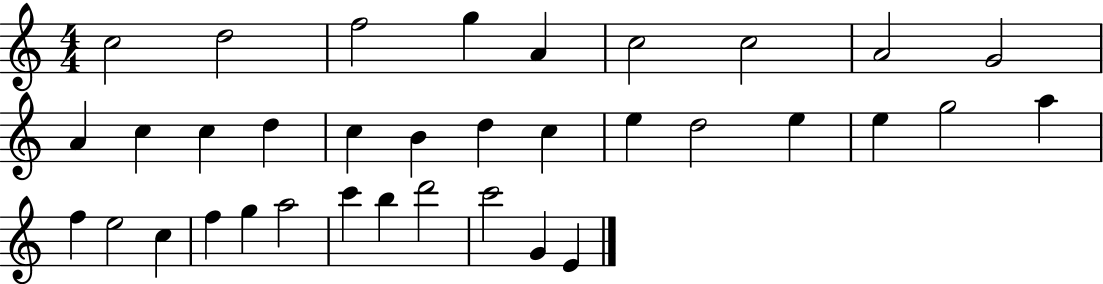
X:1
T:
M:4/4
L:1/8
K:C
c4 d4 | f4 g2 A2 | c4 c4 | A4 G4 |
A2 c2 c2 d2 | c2 B2 d2 c2 | e2 d4 e2 | e2 g4 a2 |
f2 e4 c2 | f2 g2 a4 | c'2 b2 d'4 | c'4 G2 E2 |]